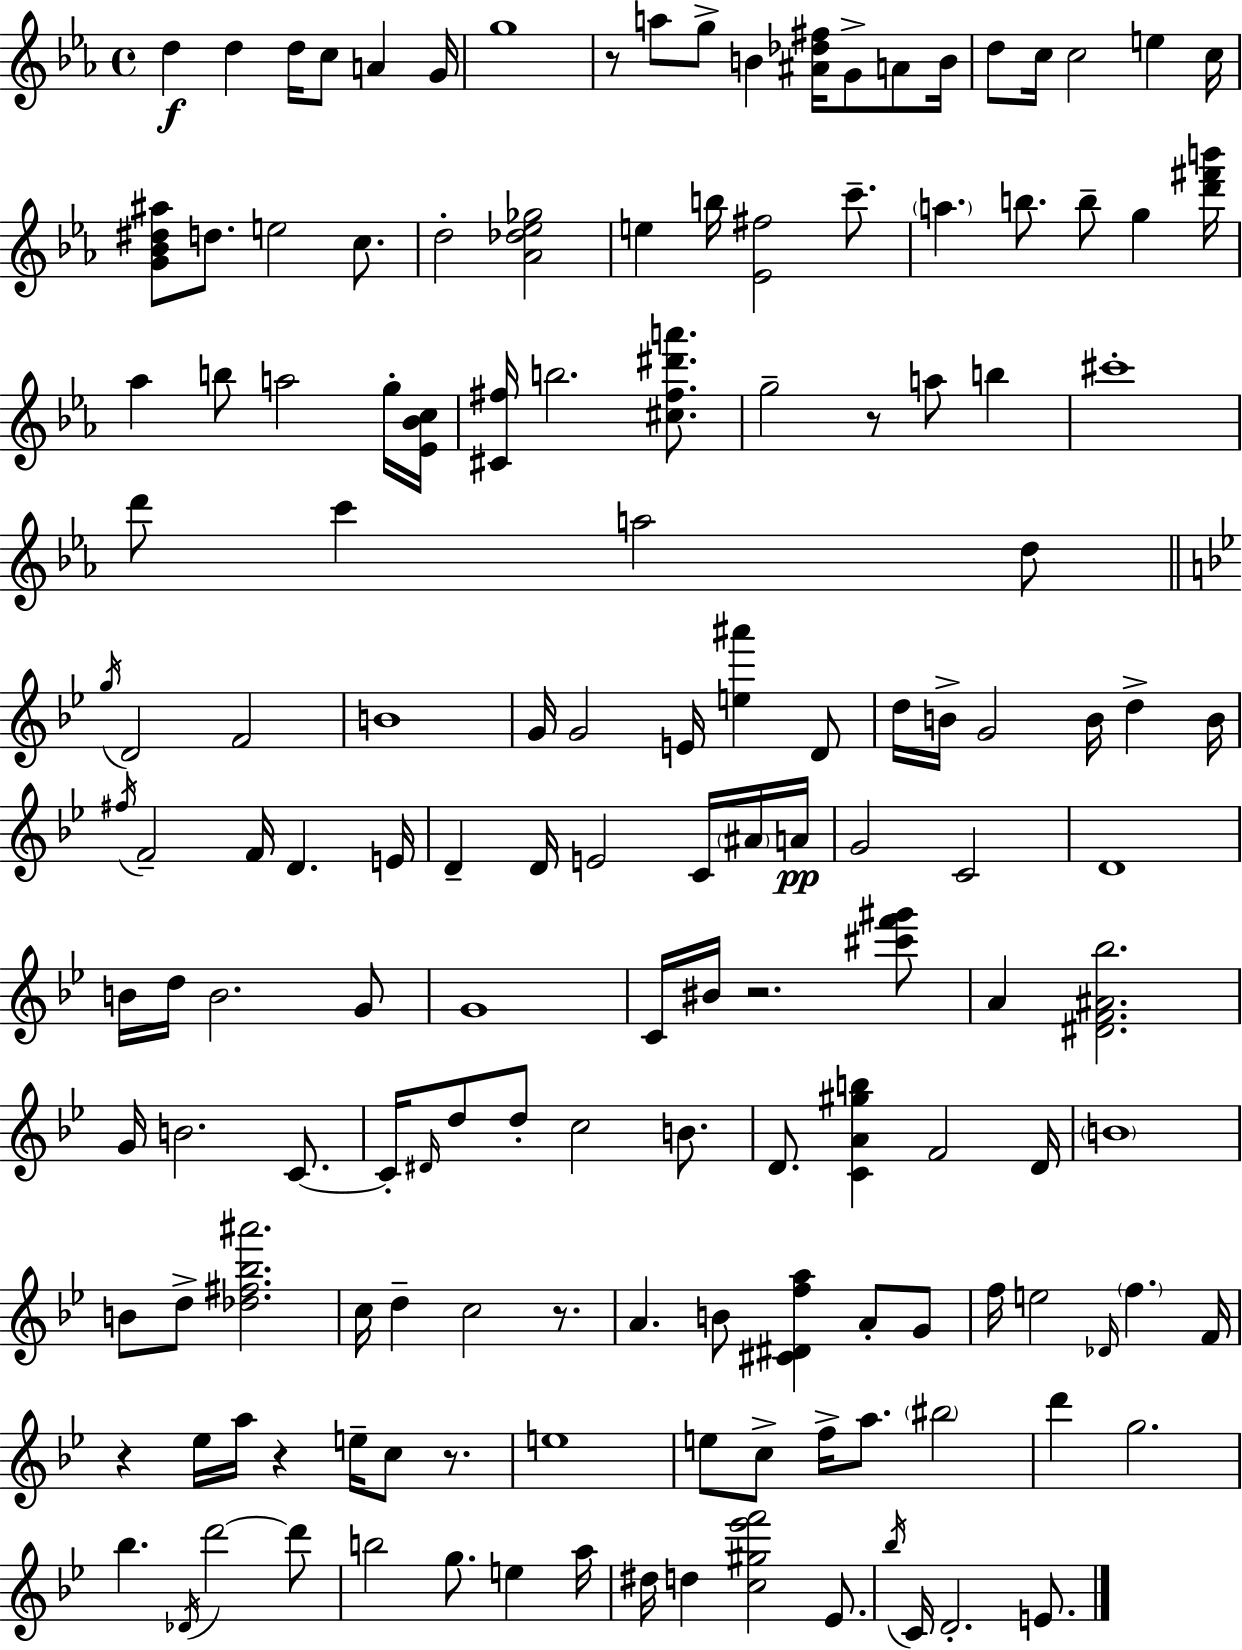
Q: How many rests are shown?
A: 7